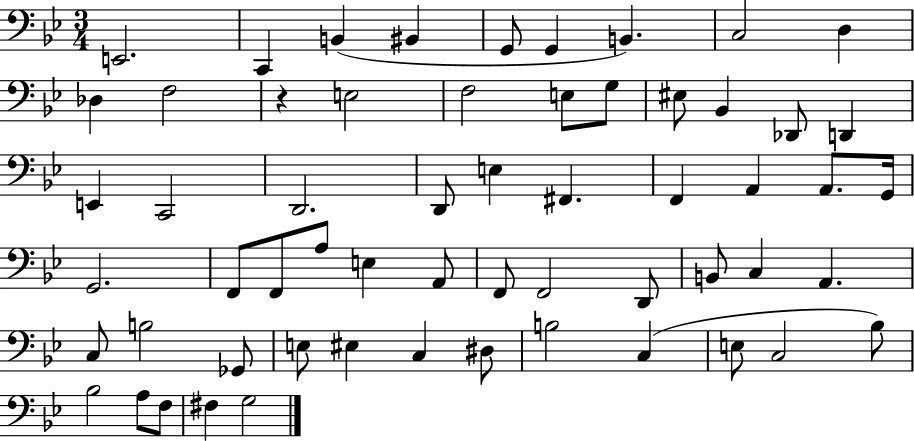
{
  \clef bass
  \numericTimeSignature
  \time 3/4
  \key bes \major
  e,2. | c,4 b,4( bis,4 | g,8 g,4 b,4.) | c2 d4 | \break des4 f2 | r4 e2 | f2 e8 g8 | eis8 bes,4 des,8 d,4 | \break e,4 c,2 | d,2. | d,8 e4 fis,4. | f,4 a,4 a,8. g,16 | \break g,2. | f,8 f,8 a8 e4 a,8 | f,8 f,2 d,8 | b,8 c4 a,4. | \break c8 b2 ges,8 | e8 eis4 c4 dis8 | b2 c4( | e8 c2 bes8) | \break bes2 a8 f8 | fis4 g2 | \bar "|."
}